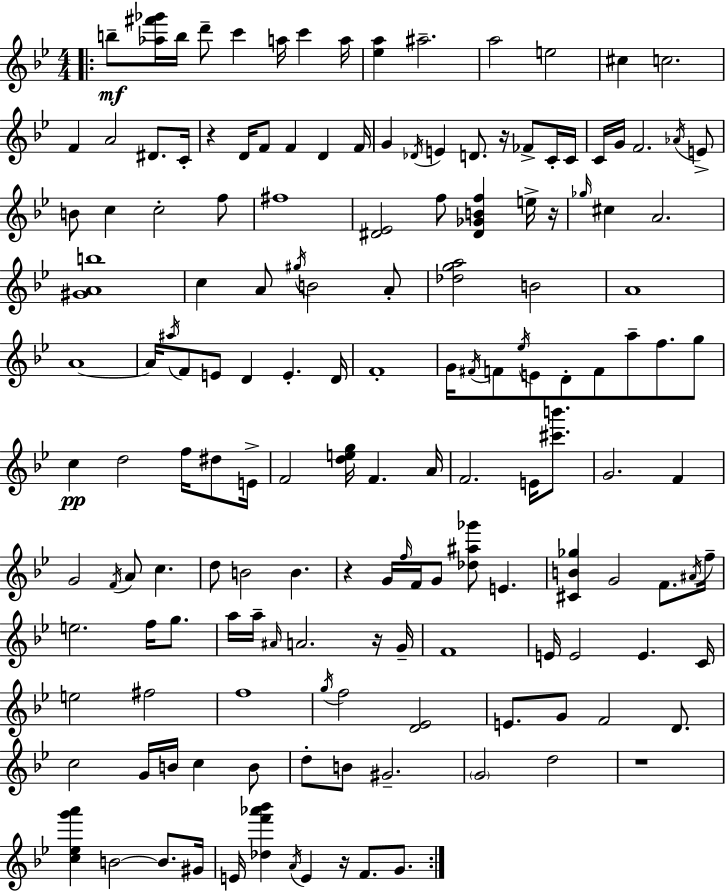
B5/e [Ab5,F#6,Gb6]/s B5/s D6/e C6/q A5/s C6/q A5/s [Eb5,A5]/q A#5/h. A5/h E5/h C#5/q C5/h. F4/q A4/h D#4/e. C4/s R/q D4/s F4/e F4/q D4/q F4/s G4/q {Db4/s} E4/q D4/e. R/s Fb4/e C4/s C4/s C4/s G4/s F4/h. {Ab4/s} E4/e B4/e C5/q C5/h F5/e F#5/w [D#4,Eb4]/h F5/e [D#4,Gb4,B4,F5]/q E5/s R/s {Gb5/s} C#5/q A4/h. [G#4,A4,B5]/w C5/q A4/e {G#5/s} B4/h A4/e [Db5,G5,A5]/h B4/h A4/w A4/w A4/s {A#5/s} F4/e E4/e D4/q E4/q. D4/s F4/w G4/s {F#4/s} F4/e {Eb5/s} E4/e D4/e F4/e A5/e F5/e. G5/e C5/q D5/h F5/s D#5/e E4/s F4/h [D5,E5,G5]/s F4/q. A4/s F4/h. E4/s [C#6,B6]/e. G4/h. F4/q G4/h {F4/s} A4/e C5/q. D5/e B4/h B4/q. R/q G4/s {F5/s} F4/s G4/e [Db5,A#5,Gb6]/e E4/q. [C#4,B4,Gb5]/q G4/h F4/e. {A#4/s} F5/s E5/h. F5/s G5/e. A5/s A5/s {A#4/s} A4/h. R/s G4/s F4/w E4/s E4/h E4/q. C4/s E5/h F#5/h F5/w {G5/s} F5/h [D4,Eb4]/h E4/e. G4/e F4/h D4/e. C5/h G4/s B4/s C5/q B4/e D5/e B4/e G#4/h. G4/h D5/h R/w [C5,Eb5,G6,A6]/q B4/h B4/e. G#4/s E4/s [Db5,F6,Ab6,Bb6]/q {A4/s} E4/q R/s F4/e. G4/e.